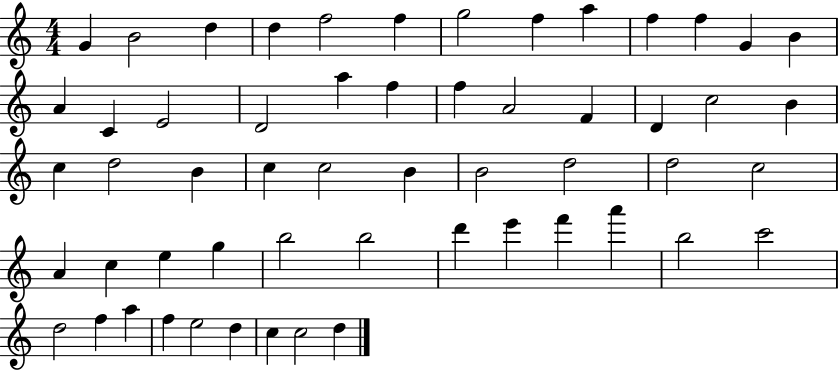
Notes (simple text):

G4/q B4/h D5/q D5/q F5/h F5/q G5/h F5/q A5/q F5/q F5/q G4/q B4/q A4/q C4/q E4/h D4/h A5/q F5/q F5/q A4/h F4/q D4/q C5/h B4/q C5/q D5/h B4/q C5/q C5/h B4/q B4/h D5/h D5/h C5/h A4/q C5/q E5/q G5/q B5/h B5/h D6/q E6/q F6/q A6/q B5/h C6/h D5/h F5/q A5/q F5/q E5/h D5/q C5/q C5/h D5/q